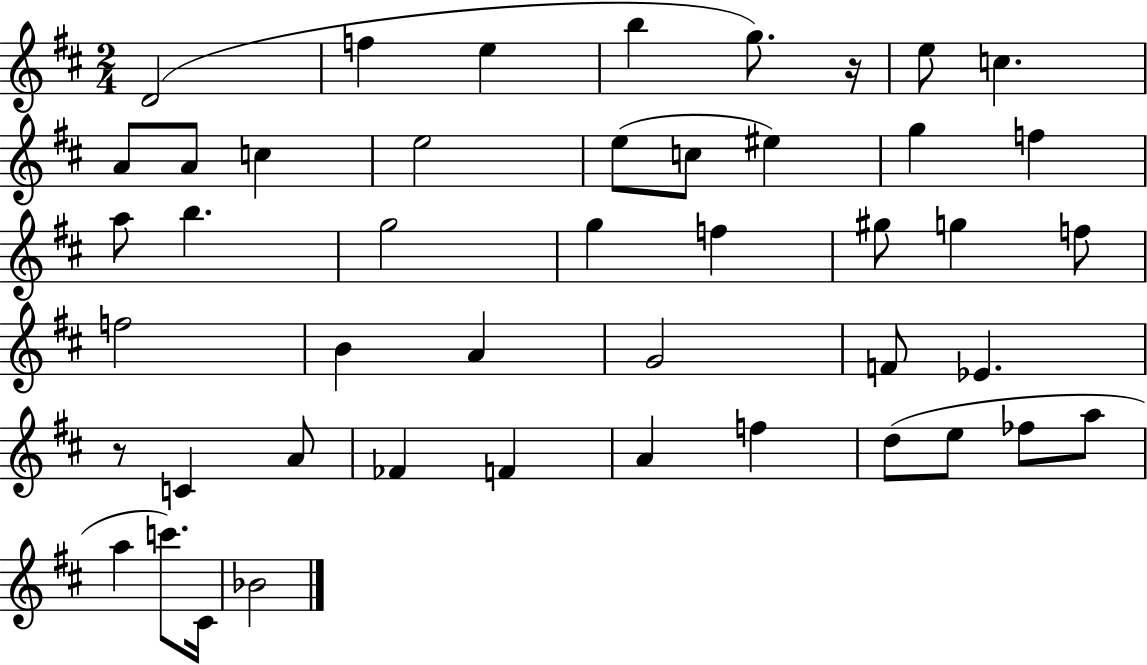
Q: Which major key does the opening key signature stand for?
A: D major